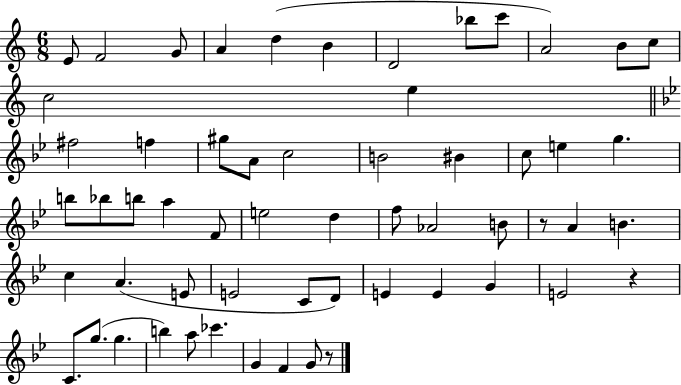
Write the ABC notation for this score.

X:1
T:
M:6/8
L:1/8
K:C
E F4 G | A2 (d2 B2 | D4 _b c' | A4) B c |
c4 e2 ||
K:Bb
^f4 =f2 | ^g A c4 | =B4 ^B2 | c =e2 g3 |
=b _b =b a2 F | =e4 d2 | f _A4 =B | z A2 =B3 |
c2 (A3 =E | =E4 C D) | =E2 =E2 G2 | =E4 z2 |
C3/2 (g3/2 g3 | =b2) a _c'3 | G2 F2 G z |]